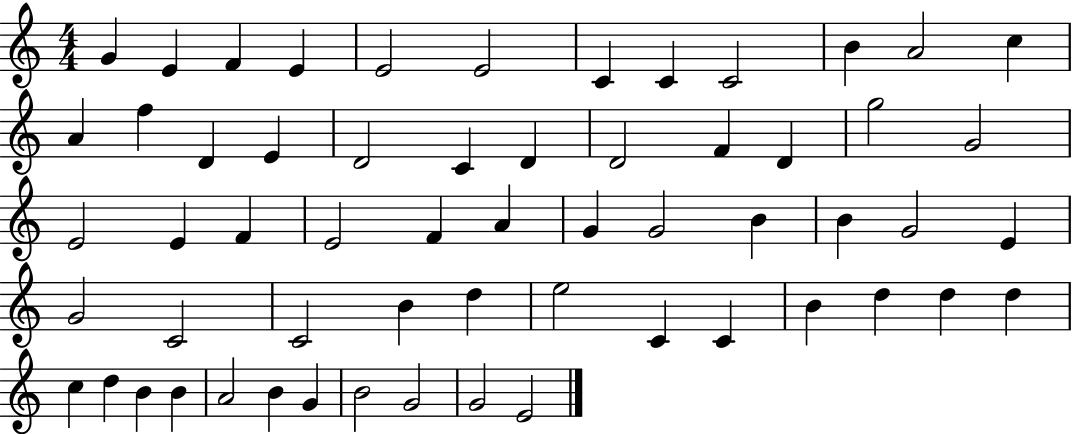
G4/q E4/q F4/q E4/q E4/h E4/h C4/q C4/q C4/h B4/q A4/h C5/q A4/q F5/q D4/q E4/q D4/h C4/q D4/q D4/h F4/q D4/q G5/h G4/h E4/h E4/q F4/q E4/h F4/q A4/q G4/q G4/h B4/q B4/q G4/h E4/q G4/h C4/h C4/h B4/q D5/q E5/h C4/q C4/q B4/q D5/q D5/q D5/q C5/q D5/q B4/q B4/q A4/h B4/q G4/q B4/h G4/h G4/h E4/h